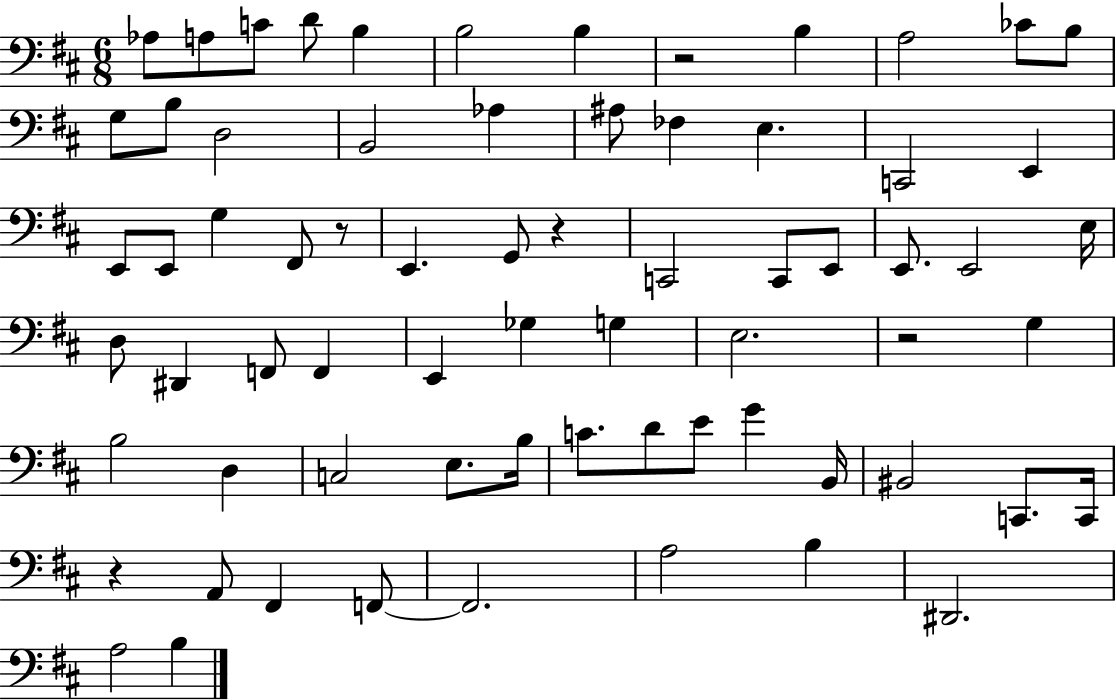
Ab3/e A3/e C4/e D4/e B3/q B3/h B3/q R/h B3/q A3/h Cb4/e B3/e G3/e B3/e D3/h B2/h Ab3/q A#3/e Fb3/q E3/q. C2/h E2/q E2/e E2/e G3/q F#2/e R/e E2/q. G2/e R/q C2/h C2/e E2/e E2/e. E2/h E3/s D3/e D#2/q F2/e F2/q E2/q Gb3/q G3/q E3/h. R/h G3/q B3/h D3/q C3/h E3/e. B3/s C4/e. D4/e E4/e G4/q B2/s B#2/h C2/e. C2/s R/q A2/e F#2/q F2/e F2/h. A3/h B3/q D#2/h. A3/h B3/q